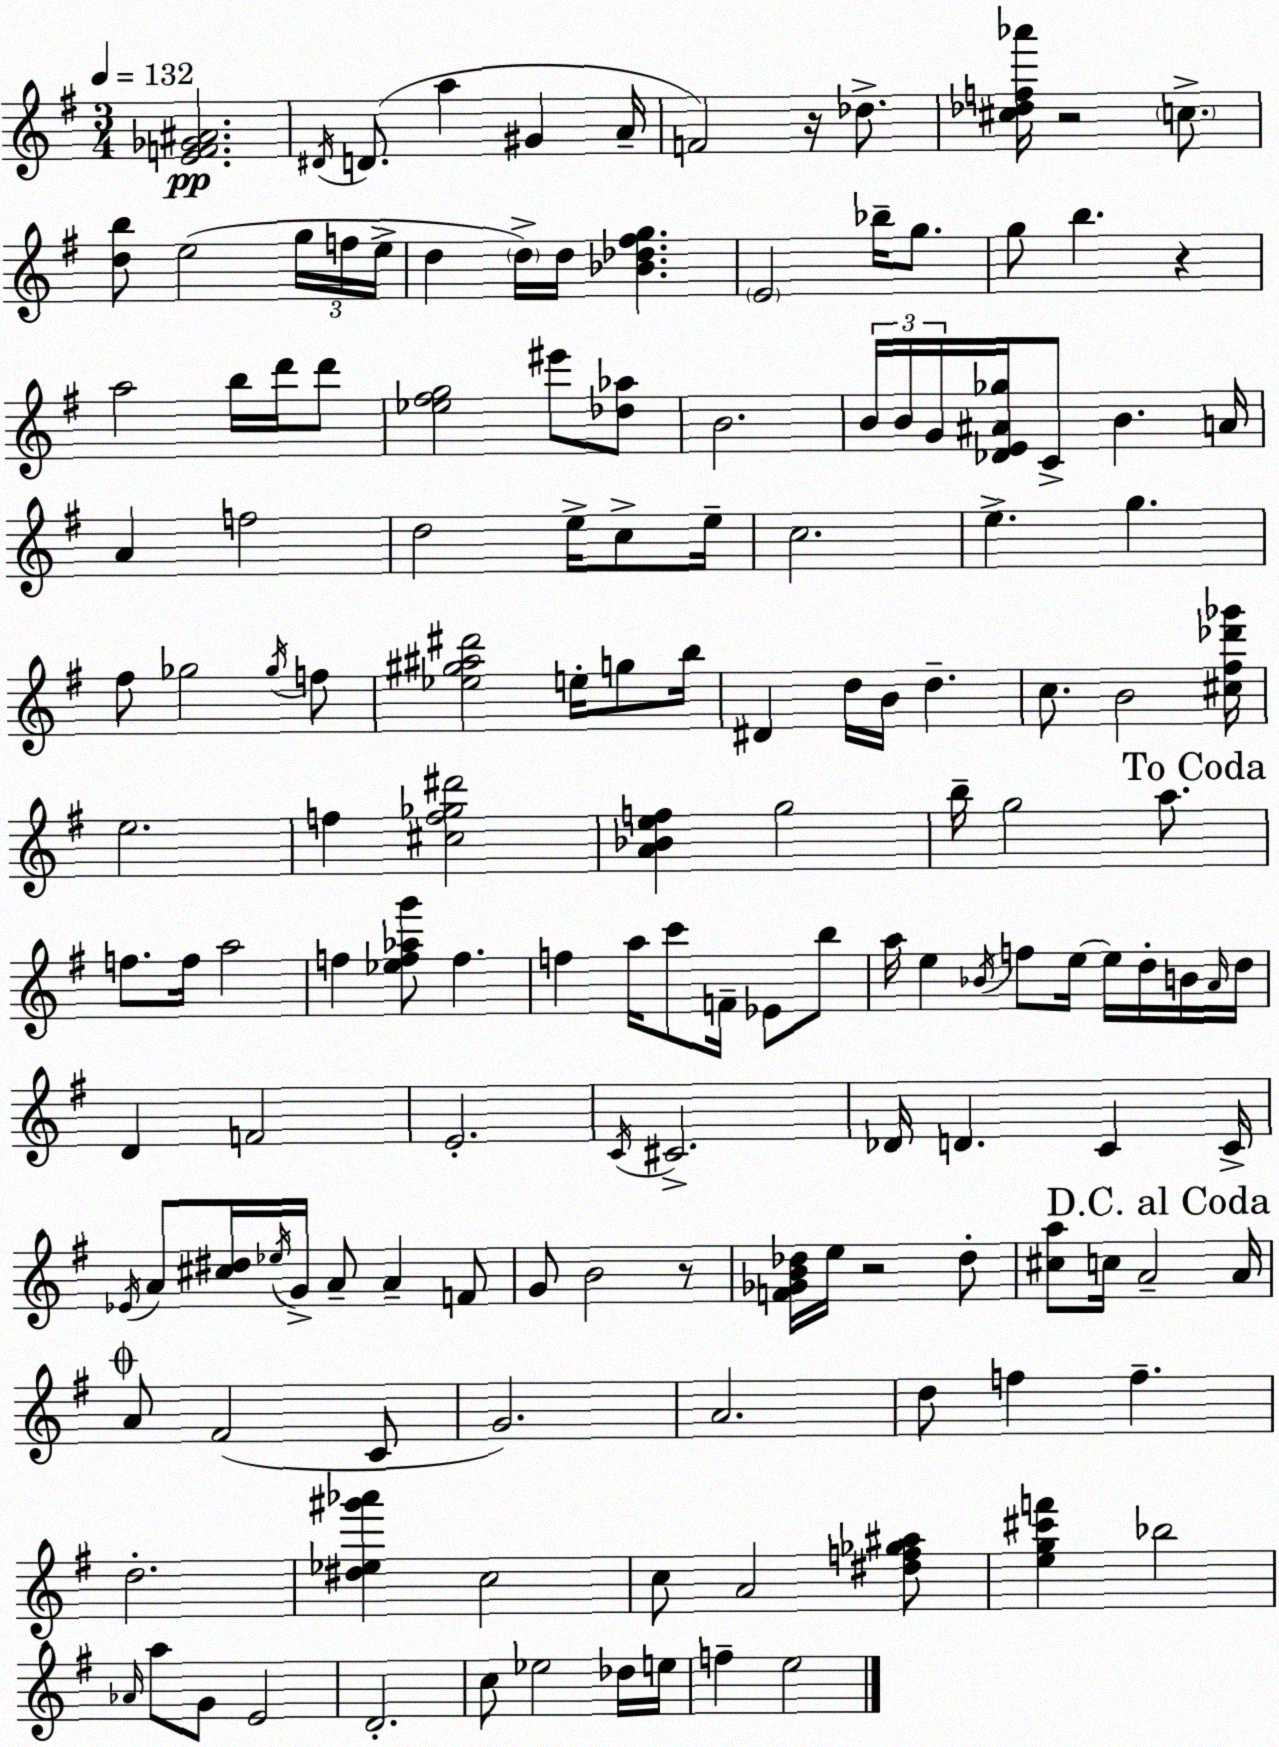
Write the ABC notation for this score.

X:1
T:
M:3/4
L:1/8
Q:1/4=132
K:G
!pp![E=F_G^A]6 | {/^D/2} (=D3/2 a2 ^G2 !tenuto!A/2 | =F4) z/2 !accent!_d3/2 | [^c_d=f_a']/2 z4 !accent!=c3/2 |
[db] (e4 (3g/2 =f/2 !accent!e/2 | d2 !accent!d/2) d/2 [_B_dfg]3 | E4 !tenuto!_b/2 g3/2 | g b3 z2 |
a4 b/2 d'/2 d' | [_efg]4 ^e' [_d_a] | B6 | (3B/2 B/2 G/2 [_DE^A_g]/2 !accent!C B3 =A/2 |
A2 =f4 | d4 !accent!e/2 !accent!c !tenuto!e/2 | c6 | !accent!e3 g3 |
f _g4 {/_g/2} =f | [_e^g^a^d']4 .=e/2 =g b/2 | ^D2 =d/2 B/2 !tenuto!=d3 | c3/2 B4 [^cf_d'_g']/2 |
e6 | =f2 [^c=f_g^d']4 | [A_Be=f]2 g4 | !tenuto!b/2 g4 a3/2 "^To Coda"|
=f3/2 =f/2 a4 | =f2 [_e=f_ag'] =f3 | =f2 a/2 c' !tenuto!=F/2 _E b | a/2 e2 {/_B/2} =f e/2- e/2 .d/2 =B/2 {A/2} d/2 |
D2 =F4 | .E6 | {/C/2} !accent!^C6 | _D/2 =D3 C2 !accent!C/2 |
{/_E/2} A [^c^d]/2 {/_e/2} !accent!G/2 !tenuto!A !tenuto!A2 =F | G B4 z | [=F_GB_d]/2 e/2 z4 ._d | [^ca] =c/2 !tenuto!A4 A/2 "^D.C. al Coda"|
!coda!A (F4 C | G6) | A6 | d =f2 !tenuto!=f3 |
.d6 | [^d_e^g'_a']2 c4 | c A4 [^d=f_g^a] | [eg^c'=f']2 _b4 |
{_A/2} =a G E4 | .D6 | c _e4 _d/2 =e/2 | !tenuto!=f2 e4 |]